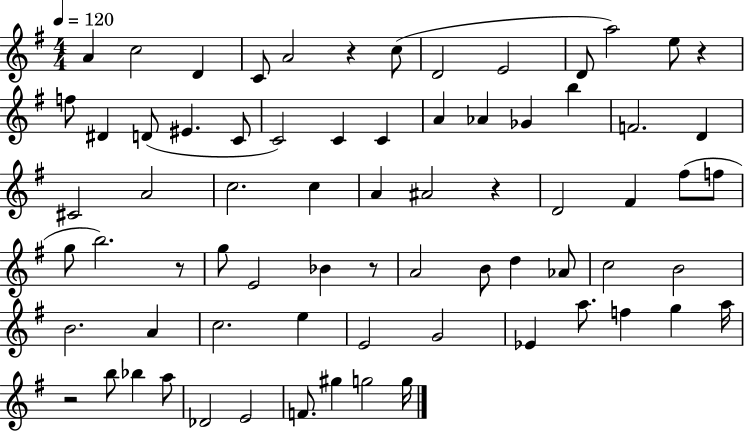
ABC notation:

X:1
T:
M:4/4
L:1/8
Q:1/4=120
K:G
A2 c4 D2 | C A4 z2 (c | D4 E4 | D a4) e z2 |
=f ^D2 (=D ^E3 C | C4) C2 C2 | A2 _A2 _G2 b2 | =F6 D2 |
^C4 A4 | c6 c2 | A2 ^A4 z2 | D4 F2 (f =f |
g b6) z | g E4 _B2 z | A4 B d2 _A | c4 B4 |
B6 A2 | c6 e2 | E4 G4 | _E2 a3/2 =f2 g2 a/2 |
z4 b _b2 a | _D4 E4 | =F3/2 ^g2 =g4 =g/2 |]